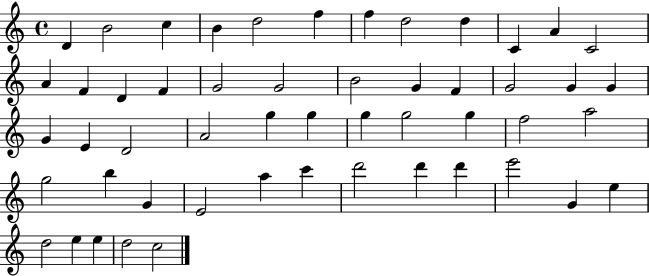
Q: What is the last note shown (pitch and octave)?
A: C5